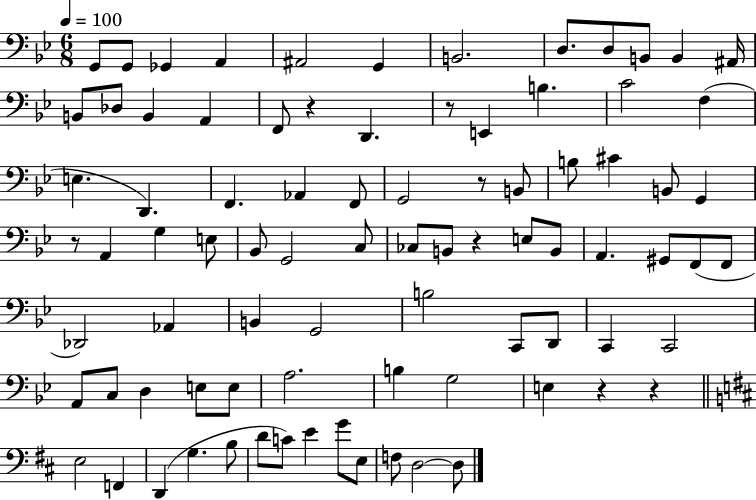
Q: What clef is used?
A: bass